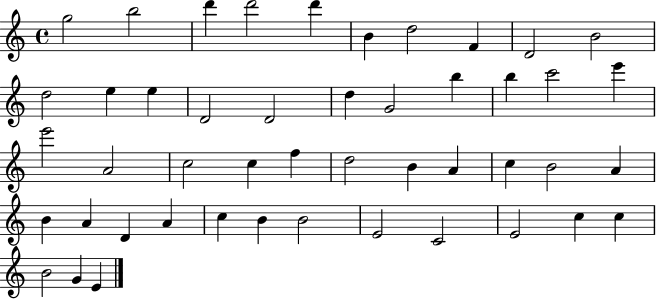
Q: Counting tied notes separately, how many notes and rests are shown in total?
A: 47